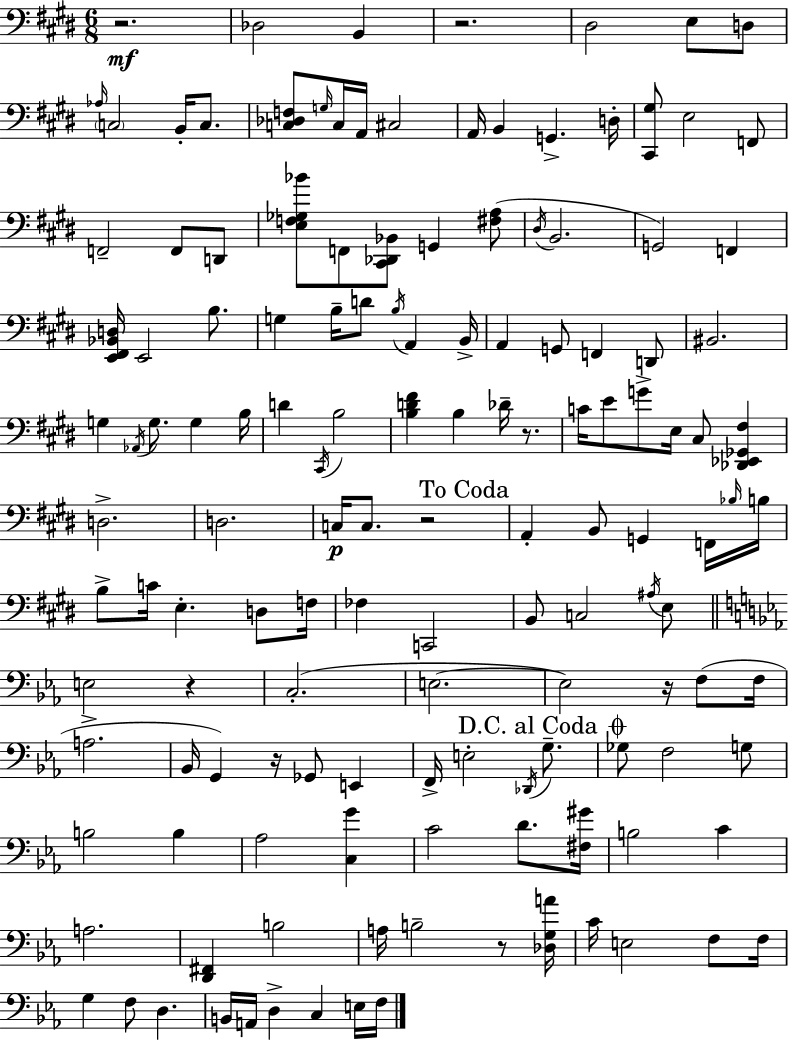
{
  \clef bass
  \numericTimeSignature
  \time 6/8
  \key e \major
  r2.\mf | des2 b,4 | r2. | dis2 e8 d8 | \break \grace { aes16 } \parenthesize c2 b,16-. c8. | <c des f>8 \grace { g16 } c16 a,16 cis2 | a,16 b,4 g,4.-> d16-. | <cis, gis>8 e2 f,8 | \break f,2-- f,8 d,8 | <e f ges bes'>8 f,8 <cis, des, bes,>8 g,4 <fis a>8( | \acciaccatura { dis16 } b,2. | g,2) f,4 | \break <e, fis, bes, d>16 e,2 b8. | g4 b16-- d'8 \acciaccatura { b16 } a,4 b,16-> | a,4 g,8 f,4 d,8 | bis,2. | \break g4 \acciaccatura { aes,16 } g8. g4 b16 | d'4 \acciaccatura { cis,16 } b2 | <b d' fis'>4 b4 des'16-- r8. | c'16 e'8 g'8-> e16 cis8 <des, ees, ges, fis>4 | \break d2.-> | d2. | c16\p c8. r2 | \once \override Score.RehearsalMark.break-visibility = #begin-of-line-invisible \once \override Score.RehearsalMark.self-alignment-X = #RIGHT \mark "To Coda" a,4-. b,8 g,4 f,16 \grace { bes16 } b16 | \break b8-> c'16 e4.-. d8 f16 | fes4 c,2 | b,8 c2 \acciaccatura { ais16 } e8 | \bar "||" \break \key ees \major e2 r4 | c2.-.( | e2.~ | e2) r16 f8( f16 | \break a2.-> | bes,16 g,4) r16 ges,8 e,4 | f,16-> e2-. \acciaccatura { des,16 } g8.-- | \once \override Score.RehearsalMark.break-visibility = #begin-of-line-invisible \once \override Score.RehearsalMark.self-alignment-X = #RIGHT \mark "D.C. al Coda" <>^\markup { \musicglyph "scripts.coda" } ges8 f2 g8 | \break b2 b4 | aes2 <c g'>4 | c'2 d'8. <fis gis'>16 | b2 c'4 | \break a2. | <d, fis,>4 b2 | a16 b2-- r8 <des g a'>16 | c'16 e2 f8 f16 | \break g4 f8 d4. | b,16 a,16 d4-> c4 e16 f16 | \bar "|."
}